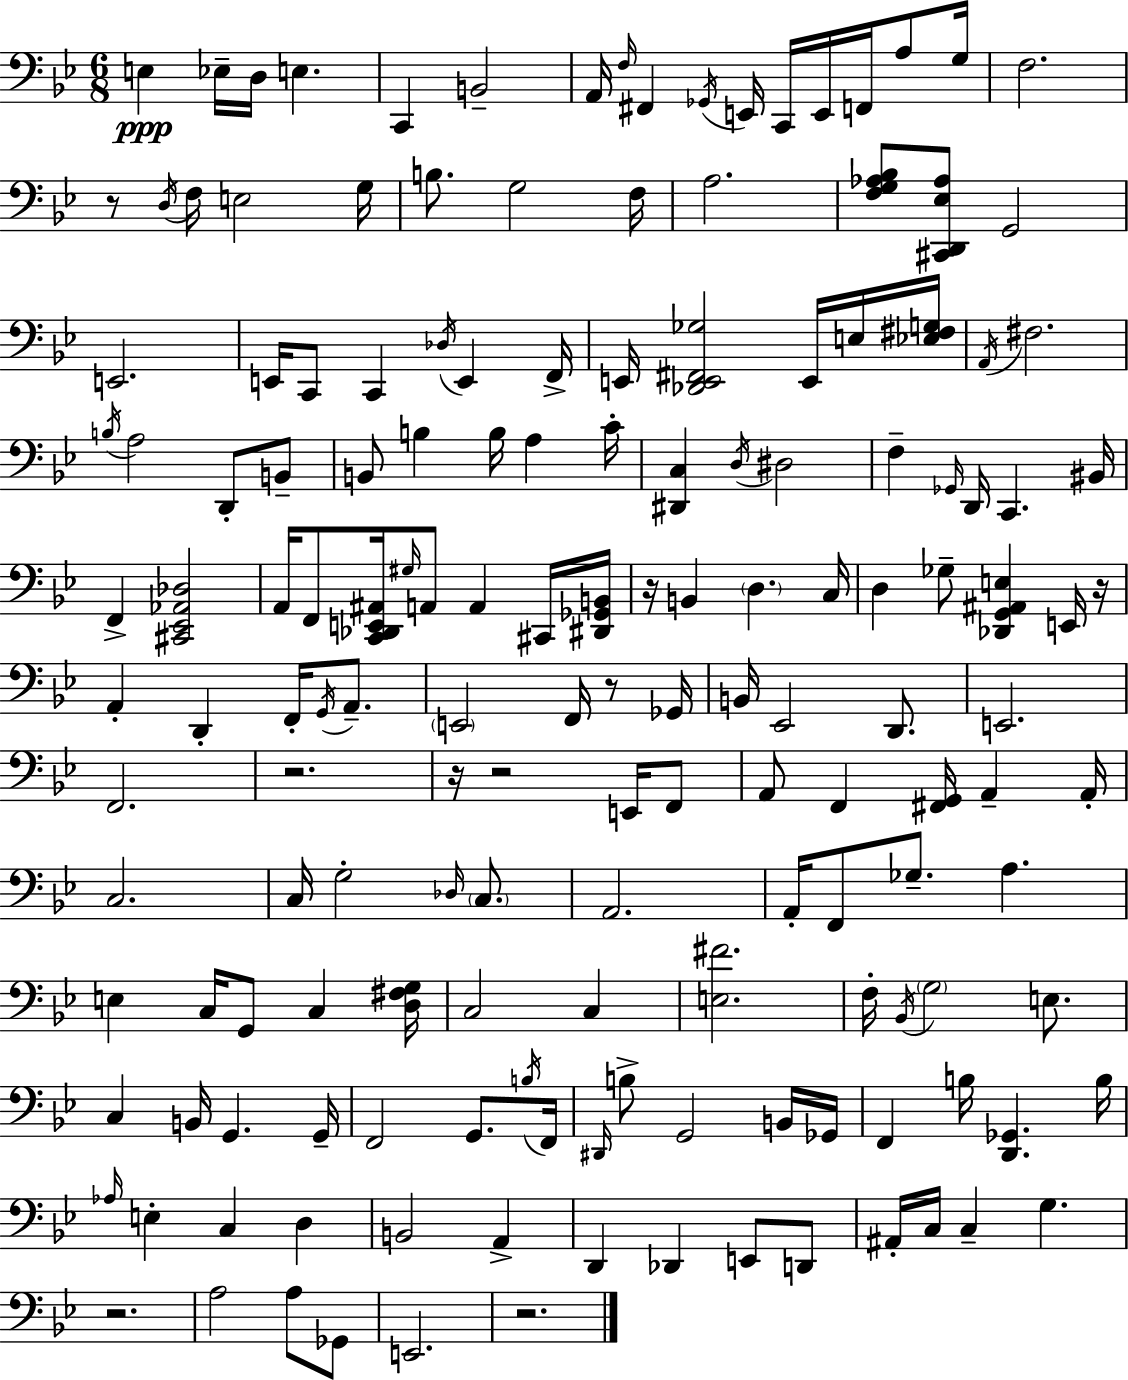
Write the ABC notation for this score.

X:1
T:
M:6/8
L:1/8
K:Gm clef=bass
!ppp!=E,2 !tenuto!_E,/2 D,/2 =E,3 | C,,2 !tenuto!=B,,4 | A,,/2 {F,/2} ^F,,2 {/_G,,/2} =E,,/2 C,,/2 =E,,/2 =F,,/2 A, =G,/2 | F,6 |
z {/D,/2} F,/2 =E,4 G,/2 | =B,3/2 G,4 F,/2 | A,6 | [F,G,_A,B,] [^C,,D,,E,_A,] G,,4 |
=E,,6 | =E,,/2 C,, C,,2 {/_D,/2} =E,,2 !accent!F,,/2 | =E,,/2 [_D,,=E,,^F,,_G,]4 =E,,/2 =E,/2 [_E,^F,=G,]/2 | {/A,,/2} ^F,6 |
{/=B,/2} A,4 .D,, !tenuto!=B,, | =B,, =B,2 =B,/2 A,2 .C/2 | [^D,,C,]2 {/=D,/2} ^D,4 | !tenuto!F,2 {_G,,/2} D,,/2 C,,3 ^B,,/2 |
!accent!F,,2 [^C,,E,,_A,,_D,]4 | A,,/2 F,, [C,,_D,,=E,,^A,,]/2 {^G,/2} =A,, =A,,2 ^C,,/2 [^D,,_G,,=B,,]/2 | z/2 =B,,2 D,3 C,/2 | D,2 !tenuto!_G, [_D,,=G,,^A,,=E,]2 =E,,/2 z/2 |
.A,,2 .D,,2 .F,,/2 {/G,,/2} !tenuto!A,,3/2 | =E,,4 F,,/2 z _G,,/2 | =B,,/2 E,,4 D,,3/2 | =E,,6 |
F,,6 | z6 | z/2 z4 =E,,/2 F,, | A,, F,,2 [^F,,G,,]/2 !tenuto!A,,2 .A,,/2 |
C,6 | C,/2 .G,4 {_D,/2} C,3/2 | A,,6 | .A,,/2 F,, !tenuto!_G,3/2 A,3 |
=E,2 C,/2 G,, C,2 [D,^F,G,]/2 | C,4 C,2 | [=E,^F]6 | .F,/2 {/B,,/2} G,4 =E,3/2 |
C,2 =B,,/2 G,,3 !tenuto!G,,/2 | F,,4 G,,3/2 {/=B,/2} F,,/2 | {^D,,/2} !accent!=B, G,,4 =B,,/2 _G,,/2 | F,,2 =B,/2 [D,,_G,,]3 =B,/2 |
{_A,/2} .=E,2 C,2 D,2 | =B,,4 !accent!A,,2 | D,,2 _D,,2 =E,, =D,, | .^A,,/2 C,/2 !tenuto!C,2 G,3 |
z6 | A,4 A, _G,, | =E,,6 | z6 |]